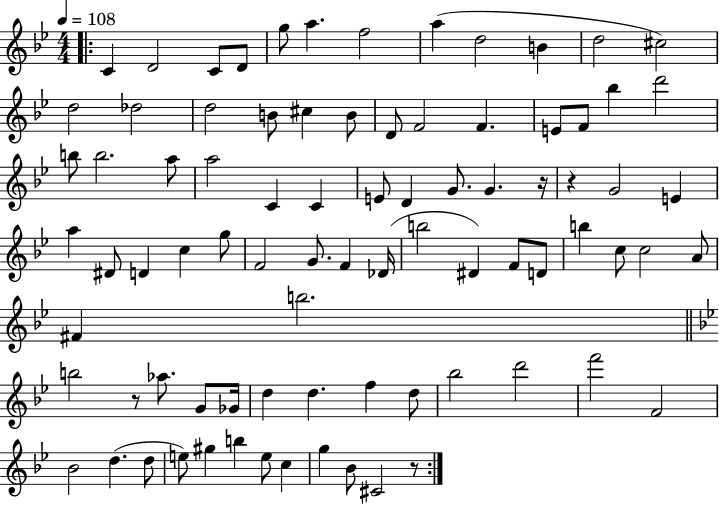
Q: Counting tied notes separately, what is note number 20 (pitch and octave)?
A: F4